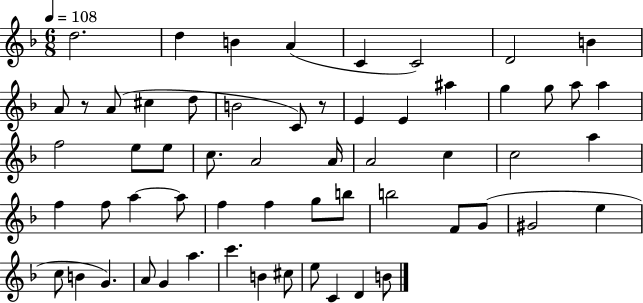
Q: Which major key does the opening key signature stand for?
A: F major